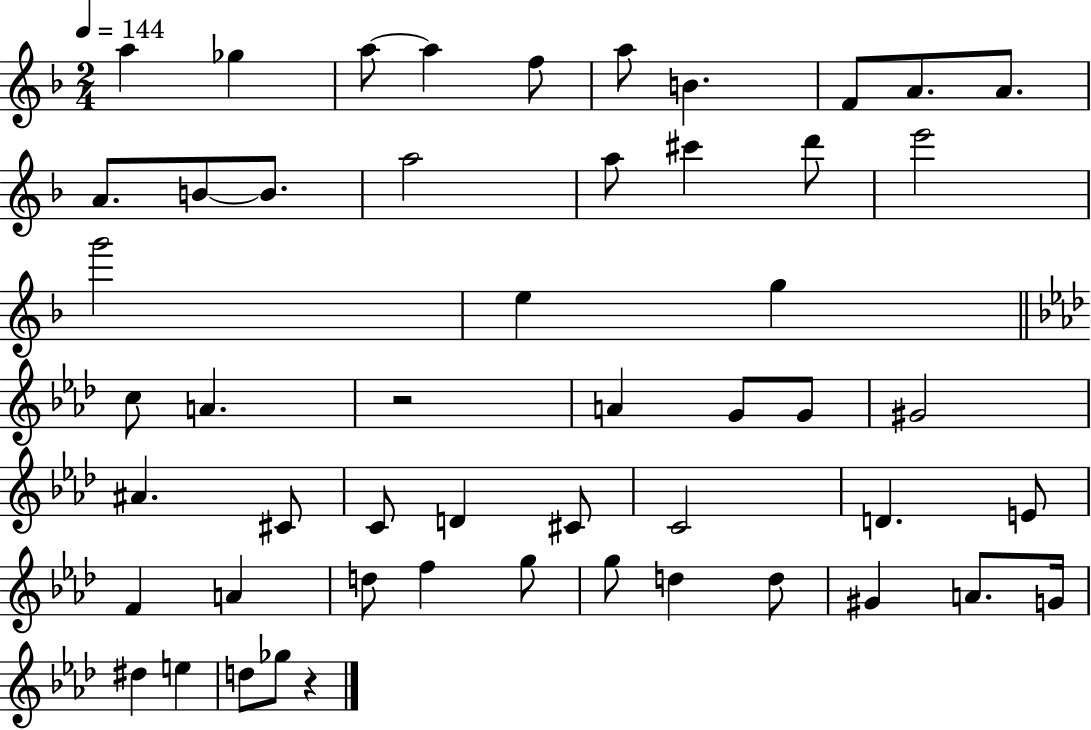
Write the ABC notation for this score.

X:1
T:
M:2/4
L:1/8
Q:1/4=144
K:F
a2 _g2 | a- a2 f | a =B3 | F A3/2 A3/2 |
A3/2 =B- =B3/2 | a4 | a ^c'2 d' | e'4 |
g'4 | e2 g2 ||
K:Fm
c =A3 | z4 | =A2 G G | ^G4 |
^A3 ^C | C =D2 ^C | C4 | =D3 =E |
F2 =A2 | =d f2 g | g =d2 =d | ^G2 =A3/2 =G/2 |
^d2 =e2 | =d _g z2 |]